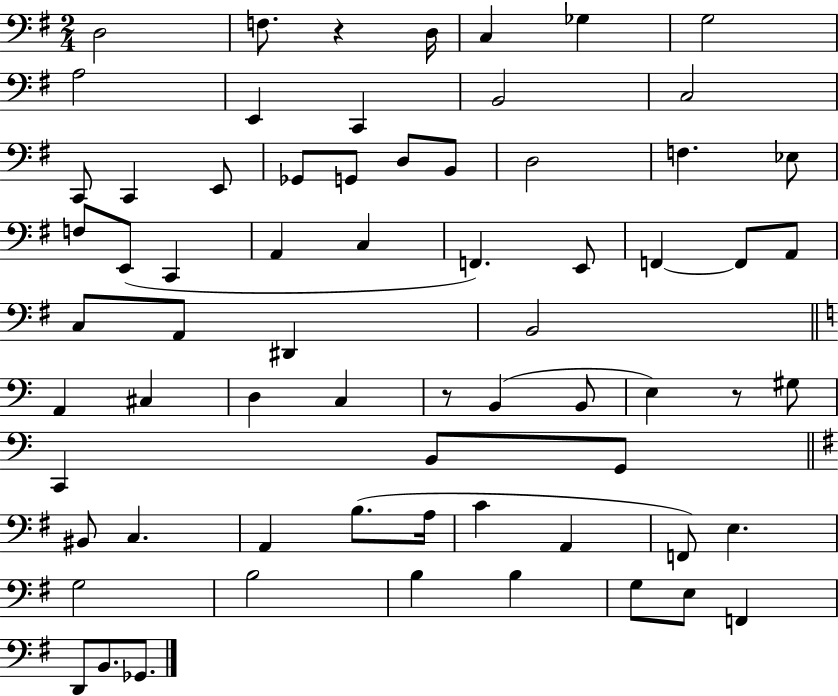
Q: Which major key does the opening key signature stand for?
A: G major